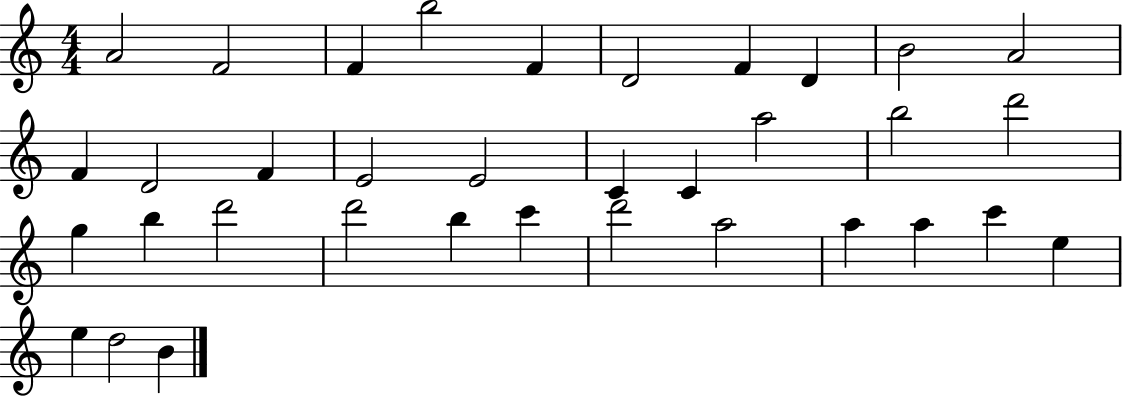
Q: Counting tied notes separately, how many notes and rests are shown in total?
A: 35